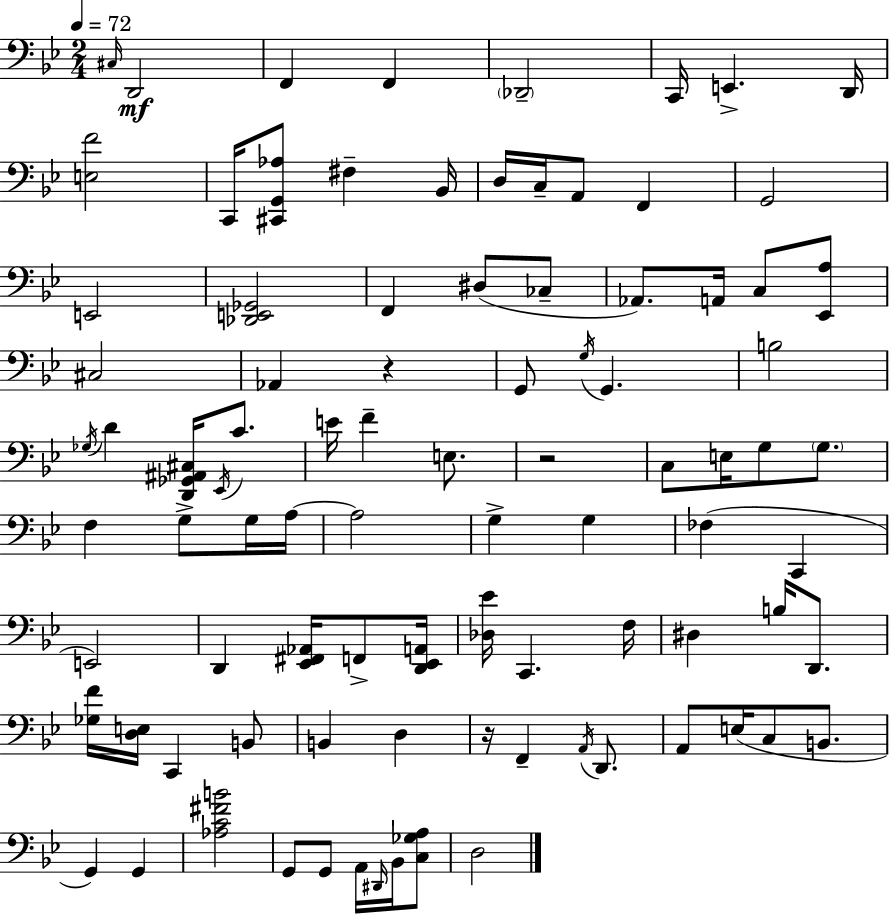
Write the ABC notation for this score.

X:1
T:
M:2/4
L:1/8
Q:1/4=72
K:Gm clef=bass
{^C,/2} !mf!D,,4 | F,,2 F,,2 | !tenuto!_D,,4 | C,,/2 !accent!=E,,3 D,,/2 |
[=E,F]4 | C,,/2 [^C,,G,,_A,] !tenuto!^F,2 B,,/2 | D,/2 !tenuto!C,/2 A,, F,,2 | G,,4 |
=E,,4 | [_D,,=E,,_G,,]4 | F,,2 (^D, !tenuto!_C, | _A,,3/2) =A,,/2 C, [E,,=A,] |
^C,4 | _A,,2 z2 | G,, {/G,/2} G,,3 | =B,4 |
{/_G,/2} D2 [D,,_G,,^A,,^C,]/2 {/E,,/2} =C3/2 | =E/2 !tenuto!F2 =E,3/2 | z4 | C, =E,/2 G, G,3/2 |
F,2 !accent!G, G,/2 A,/2- | A,4 | !accent!G,2 G,2 | (_F,2 C,,2 |
=E,,4) | D,,2 [E,,^F,,_A,,]/2 !accent!=F,, [D,,E,,=A,,]/2 | [_D,E]/2 C,,3 F,/2 | ^D,2 =B,/2 =D,,3/2 |
[_G,F]/2 [D,=E,]/2 C,,2 =B,, | =B,,2 D,2 | z/2 !tenuto!F,,2 {/A,,/2} D,,3/2 | A,, (=E,/2 C, =B,,3/2 |
G,,2) G,,2 | [_A,C^F=B]4 | G,, G,, A,,/2 {^D,,/2} B,,/2 [C,_G,A,] | D,4 |]